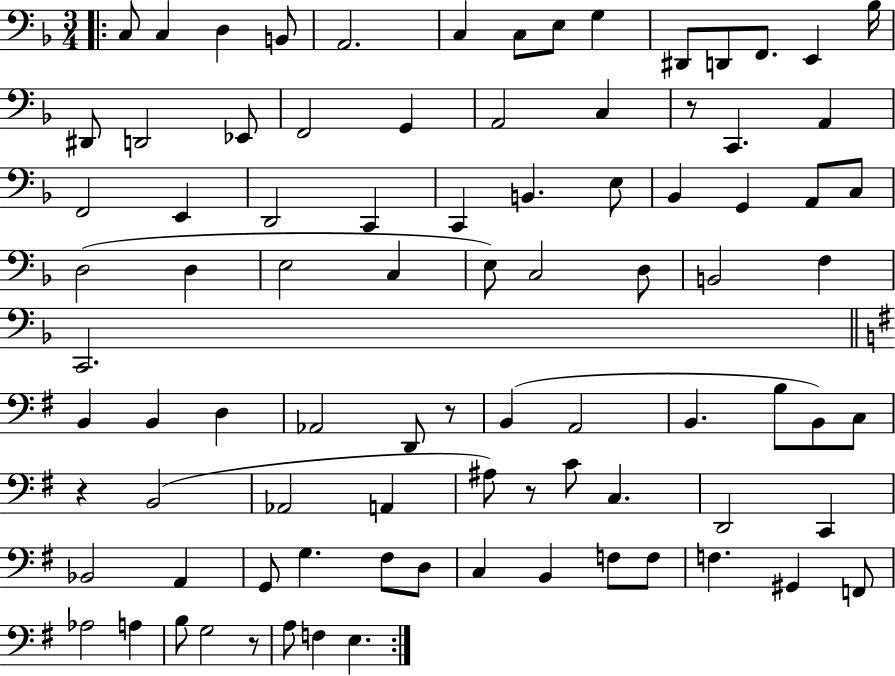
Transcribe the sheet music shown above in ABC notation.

X:1
T:
M:3/4
L:1/8
K:F clef=bass
|: C, C,2 D,2 =B,, | A,,6 | C,2 C, E, G,2 | ^D,, =D,, F,,3/2 E,,2 B,/2 |
^D,, =D,,4 _E,, | F,,4 G,,2 | A,,4 C,2 | z C,,3 A,,2 |
F,,4 E,,2 | D,,4 C,,2 | C,,2 =B,,3 E, | B,,2 G,,2 A,, C, |
(D,4 D,2 | E,4 C,2 | E,) C,4 D, | =B,,4 F,2 |
C,,6 ||
K:G clef=bass
B,,2 B,,2 D,2 | _A,,4 D,, z | (B,,2 A,,4 | B,,3 B, B,,) C, |
z2 (B,,4 | _A,,4 =A,,2 | ^A,) z C C,3 | D,,4 C,,2 |
_B,,4 A,,2 | G,, G,3 F, D, | C,2 B,,2 =F, =F, | =F,3 ^G,,2 =F,, |
_A,4 =A,2 | B, G,4 z | A, =F,2 E,3 :|